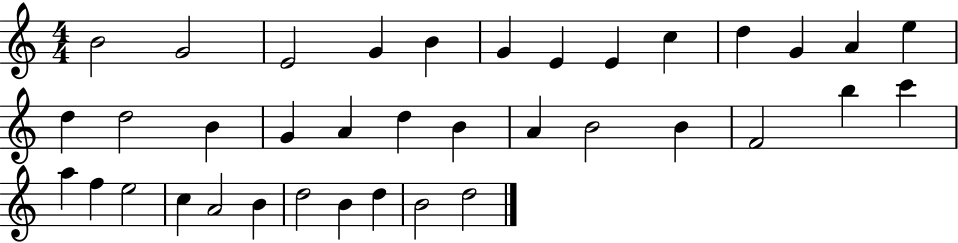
{
  \clef treble
  \numericTimeSignature
  \time 4/4
  \key c \major
  b'2 g'2 | e'2 g'4 b'4 | g'4 e'4 e'4 c''4 | d''4 g'4 a'4 e''4 | \break d''4 d''2 b'4 | g'4 a'4 d''4 b'4 | a'4 b'2 b'4 | f'2 b''4 c'''4 | \break a''4 f''4 e''2 | c''4 a'2 b'4 | d''2 b'4 d''4 | b'2 d''2 | \break \bar "|."
}